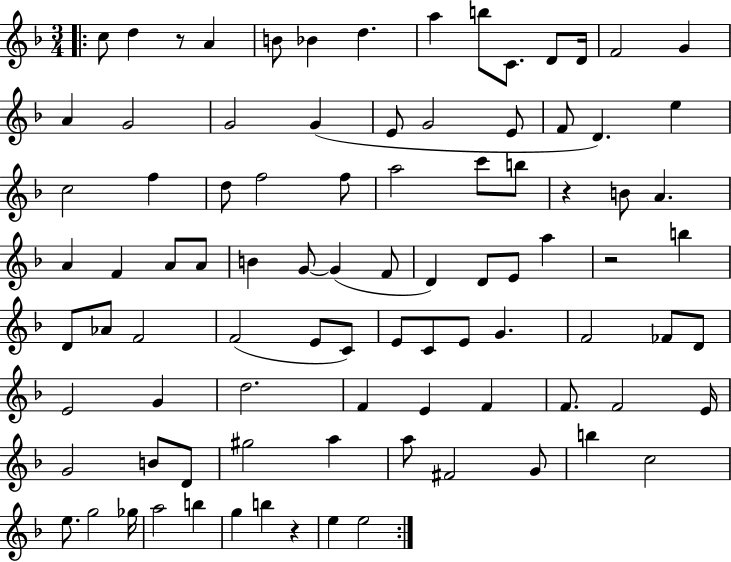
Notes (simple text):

C5/e D5/q R/e A4/q B4/e Bb4/q D5/q. A5/q B5/e C4/e. D4/e D4/s F4/h G4/q A4/q G4/h G4/h G4/q E4/e G4/h E4/e F4/e D4/q. E5/q C5/h F5/q D5/e F5/h F5/e A5/h C6/e B5/e R/q B4/e A4/q. A4/q F4/q A4/e A4/e B4/q G4/e G4/q F4/e D4/q D4/e E4/e A5/q R/h B5/q D4/e Ab4/e F4/h F4/h E4/e C4/e E4/e C4/e E4/e G4/q. F4/h Fb4/e D4/e E4/h G4/q D5/h. F4/q E4/q F4/q F4/e. F4/h E4/s G4/h B4/e D4/e G#5/h A5/q A5/e F#4/h G4/e B5/q C5/h E5/e. G5/h Gb5/s A5/h B5/q G5/q B5/q R/q E5/q E5/h